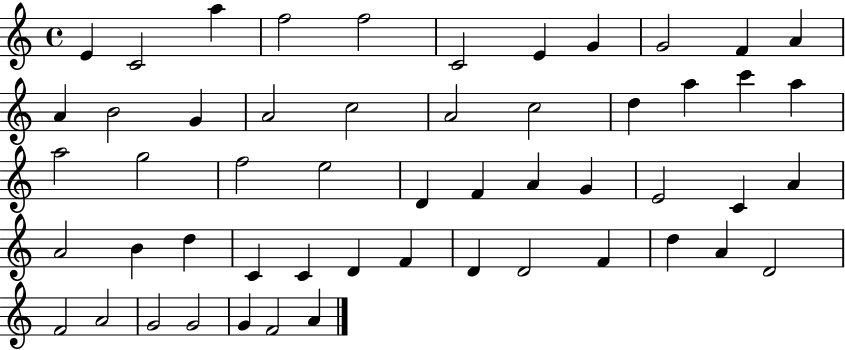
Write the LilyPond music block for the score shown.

{
  \clef treble
  \time 4/4
  \defaultTimeSignature
  \key c \major
  e'4 c'2 a''4 | f''2 f''2 | c'2 e'4 g'4 | g'2 f'4 a'4 | \break a'4 b'2 g'4 | a'2 c''2 | a'2 c''2 | d''4 a''4 c'''4 a''4 | \break a''2 g''2 | f''2 e''2 | d'4 f'4 a'4 g'4 | e'2 c'4 a'4 | \break a'2 b'4 d''4 | c'4 c'4 d'4 f'4 | d'4 d'2 f'4 | d''4 a'4 d'2 | \break f'2 a'2 | g'2 g'2 | g'4 f'2 a'4 | \bar "|."
}